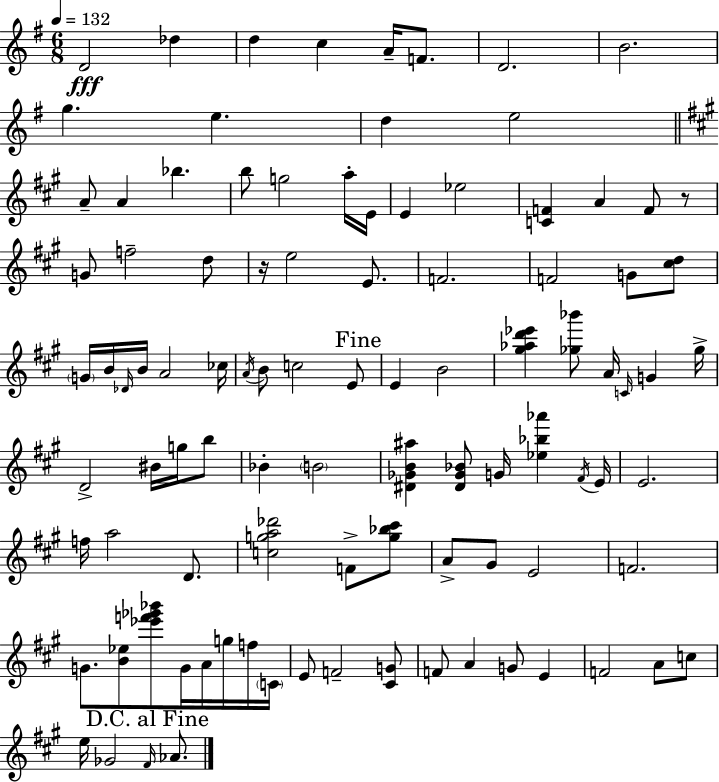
X:1
T:
M:6/8
L:1/8
Q:1/4=132
K:G
!fff!D4 _d2 | d2 c2 !tenuto!A/2 =F3/2 | D6 | B6 |
g3 e3 | d2 e4 ||
K:A
!tenuto!A A2 _b3 | b =g4 .a/2 E/2 | E2 _e4 | [=C=F]2 A2 =F z |
=G !tenuto!=f4 d | z/2 e4 E3/2 | =F6 | =F4 =G [cd] |
=G/2 B/2 {_D/2} B/2 A4 _c/2 | {/A/2} B =c4 E "^Fine"| E2 B4 | [g_ad'_e']2 [_g_b'] =A/2 {=C/2} =G2 !accent!_g/2 |
!accent!D4 ^B/2 =g/2 =b | ._B2 =B4 | [^D_GB^a]2 [^D_G_B] =G/2 [_e_b_a']2 {/F/2} =E/2 | E6 |
=f/2 a4 D3/2 | [=c=ga_d']4 !accent!=F [=g_b^c'] | !accent!A G E4 | =F6 |
=G3/2 [B_e] [_e'=f'_g'_b'] =G/2 A/2 =g/2 =f/2 =C/2 | E !tenuto!=F4 [C=G] | =F A2 =G E2 | =F4 A =c |
e/2 _G4 {F/2} _A3/2 "^D.C. al Fine"|]